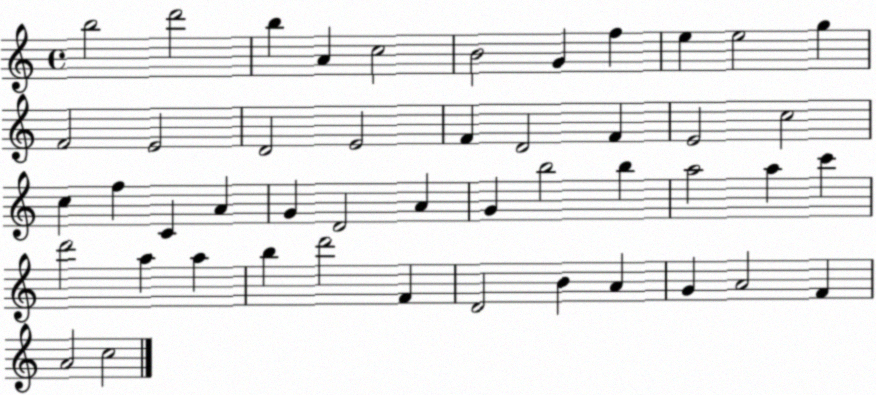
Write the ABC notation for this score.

X:1
T:
M:C
L:1/8
K:C
b4 d'4 | b2 A2 c4 | B4 G2 f2 | e2 e4 g2 |
F4 E4 | D4 E4 | F2 D4 F2 | E4 c4 |
c2 f2 C2 A2 | G2 D4 A2 | G2 b4 b2 | a4 a2 c'2 |
d'4 a2 a2 | b2 d'4 F2 | D4 B2 A2 | G2 A4 F2 |
A4 c4 |]